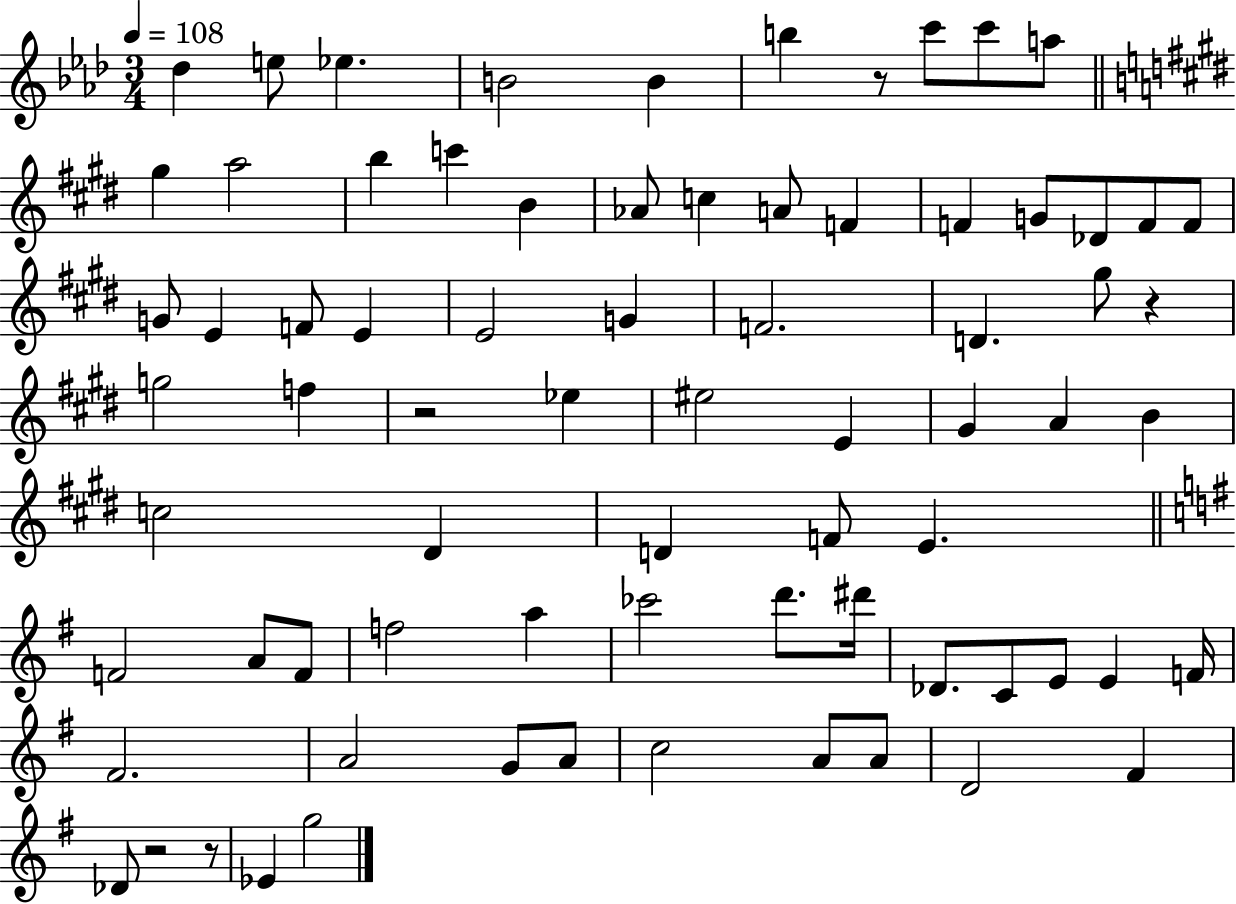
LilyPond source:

{
  \clef treble
  \numericTimeSignature
  \time 3/4
  \key aes \major
  \tempo 4 = 108
  des''4 e''8 ees''4. | b'2 b'4 | b''4 r8 c'''8 c'''8 a''8 | \bar "||" \break \key e \major gis''4 a''2 | b''4 c'''4 b'4 | aes'8 c''4 a'8 f'4 | f'4 g'8 des'8 f'8 f'8 | \break g'8 e'4 f'8 e'4 | e'2 g'4 | f'2. | d'4. gis''8 r4 | \break g''2 f''4 | r2 ees''4 | eis''2 e'4 | gis'4 a'4 b'4 | \break c''2 dis'4 | d'4 f'8 e'4. | \bar "||" \break \key g \major f'2 a'8 f'8 | f''2 a''4 | ces'''2 d'''8. dis'''16 | des'8. c'8 e'8 e'4 f'16 | \break fis'2. | a'2 g'8 a'8 | c''2 a'8 a'8 | d'2 fis'4 | \break des'8 r2 r8 | ees'4 g''2 | \bar "|."
}